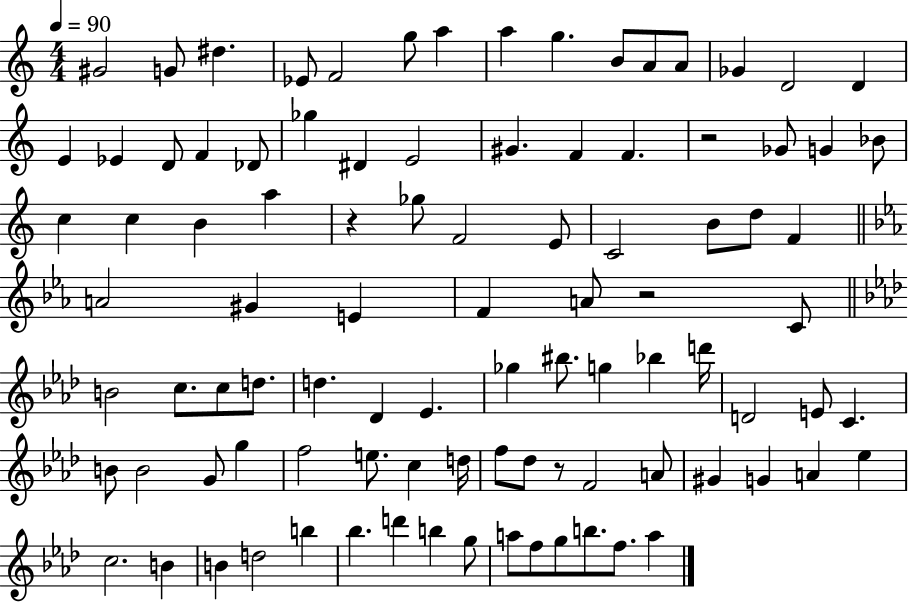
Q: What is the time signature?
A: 4/4